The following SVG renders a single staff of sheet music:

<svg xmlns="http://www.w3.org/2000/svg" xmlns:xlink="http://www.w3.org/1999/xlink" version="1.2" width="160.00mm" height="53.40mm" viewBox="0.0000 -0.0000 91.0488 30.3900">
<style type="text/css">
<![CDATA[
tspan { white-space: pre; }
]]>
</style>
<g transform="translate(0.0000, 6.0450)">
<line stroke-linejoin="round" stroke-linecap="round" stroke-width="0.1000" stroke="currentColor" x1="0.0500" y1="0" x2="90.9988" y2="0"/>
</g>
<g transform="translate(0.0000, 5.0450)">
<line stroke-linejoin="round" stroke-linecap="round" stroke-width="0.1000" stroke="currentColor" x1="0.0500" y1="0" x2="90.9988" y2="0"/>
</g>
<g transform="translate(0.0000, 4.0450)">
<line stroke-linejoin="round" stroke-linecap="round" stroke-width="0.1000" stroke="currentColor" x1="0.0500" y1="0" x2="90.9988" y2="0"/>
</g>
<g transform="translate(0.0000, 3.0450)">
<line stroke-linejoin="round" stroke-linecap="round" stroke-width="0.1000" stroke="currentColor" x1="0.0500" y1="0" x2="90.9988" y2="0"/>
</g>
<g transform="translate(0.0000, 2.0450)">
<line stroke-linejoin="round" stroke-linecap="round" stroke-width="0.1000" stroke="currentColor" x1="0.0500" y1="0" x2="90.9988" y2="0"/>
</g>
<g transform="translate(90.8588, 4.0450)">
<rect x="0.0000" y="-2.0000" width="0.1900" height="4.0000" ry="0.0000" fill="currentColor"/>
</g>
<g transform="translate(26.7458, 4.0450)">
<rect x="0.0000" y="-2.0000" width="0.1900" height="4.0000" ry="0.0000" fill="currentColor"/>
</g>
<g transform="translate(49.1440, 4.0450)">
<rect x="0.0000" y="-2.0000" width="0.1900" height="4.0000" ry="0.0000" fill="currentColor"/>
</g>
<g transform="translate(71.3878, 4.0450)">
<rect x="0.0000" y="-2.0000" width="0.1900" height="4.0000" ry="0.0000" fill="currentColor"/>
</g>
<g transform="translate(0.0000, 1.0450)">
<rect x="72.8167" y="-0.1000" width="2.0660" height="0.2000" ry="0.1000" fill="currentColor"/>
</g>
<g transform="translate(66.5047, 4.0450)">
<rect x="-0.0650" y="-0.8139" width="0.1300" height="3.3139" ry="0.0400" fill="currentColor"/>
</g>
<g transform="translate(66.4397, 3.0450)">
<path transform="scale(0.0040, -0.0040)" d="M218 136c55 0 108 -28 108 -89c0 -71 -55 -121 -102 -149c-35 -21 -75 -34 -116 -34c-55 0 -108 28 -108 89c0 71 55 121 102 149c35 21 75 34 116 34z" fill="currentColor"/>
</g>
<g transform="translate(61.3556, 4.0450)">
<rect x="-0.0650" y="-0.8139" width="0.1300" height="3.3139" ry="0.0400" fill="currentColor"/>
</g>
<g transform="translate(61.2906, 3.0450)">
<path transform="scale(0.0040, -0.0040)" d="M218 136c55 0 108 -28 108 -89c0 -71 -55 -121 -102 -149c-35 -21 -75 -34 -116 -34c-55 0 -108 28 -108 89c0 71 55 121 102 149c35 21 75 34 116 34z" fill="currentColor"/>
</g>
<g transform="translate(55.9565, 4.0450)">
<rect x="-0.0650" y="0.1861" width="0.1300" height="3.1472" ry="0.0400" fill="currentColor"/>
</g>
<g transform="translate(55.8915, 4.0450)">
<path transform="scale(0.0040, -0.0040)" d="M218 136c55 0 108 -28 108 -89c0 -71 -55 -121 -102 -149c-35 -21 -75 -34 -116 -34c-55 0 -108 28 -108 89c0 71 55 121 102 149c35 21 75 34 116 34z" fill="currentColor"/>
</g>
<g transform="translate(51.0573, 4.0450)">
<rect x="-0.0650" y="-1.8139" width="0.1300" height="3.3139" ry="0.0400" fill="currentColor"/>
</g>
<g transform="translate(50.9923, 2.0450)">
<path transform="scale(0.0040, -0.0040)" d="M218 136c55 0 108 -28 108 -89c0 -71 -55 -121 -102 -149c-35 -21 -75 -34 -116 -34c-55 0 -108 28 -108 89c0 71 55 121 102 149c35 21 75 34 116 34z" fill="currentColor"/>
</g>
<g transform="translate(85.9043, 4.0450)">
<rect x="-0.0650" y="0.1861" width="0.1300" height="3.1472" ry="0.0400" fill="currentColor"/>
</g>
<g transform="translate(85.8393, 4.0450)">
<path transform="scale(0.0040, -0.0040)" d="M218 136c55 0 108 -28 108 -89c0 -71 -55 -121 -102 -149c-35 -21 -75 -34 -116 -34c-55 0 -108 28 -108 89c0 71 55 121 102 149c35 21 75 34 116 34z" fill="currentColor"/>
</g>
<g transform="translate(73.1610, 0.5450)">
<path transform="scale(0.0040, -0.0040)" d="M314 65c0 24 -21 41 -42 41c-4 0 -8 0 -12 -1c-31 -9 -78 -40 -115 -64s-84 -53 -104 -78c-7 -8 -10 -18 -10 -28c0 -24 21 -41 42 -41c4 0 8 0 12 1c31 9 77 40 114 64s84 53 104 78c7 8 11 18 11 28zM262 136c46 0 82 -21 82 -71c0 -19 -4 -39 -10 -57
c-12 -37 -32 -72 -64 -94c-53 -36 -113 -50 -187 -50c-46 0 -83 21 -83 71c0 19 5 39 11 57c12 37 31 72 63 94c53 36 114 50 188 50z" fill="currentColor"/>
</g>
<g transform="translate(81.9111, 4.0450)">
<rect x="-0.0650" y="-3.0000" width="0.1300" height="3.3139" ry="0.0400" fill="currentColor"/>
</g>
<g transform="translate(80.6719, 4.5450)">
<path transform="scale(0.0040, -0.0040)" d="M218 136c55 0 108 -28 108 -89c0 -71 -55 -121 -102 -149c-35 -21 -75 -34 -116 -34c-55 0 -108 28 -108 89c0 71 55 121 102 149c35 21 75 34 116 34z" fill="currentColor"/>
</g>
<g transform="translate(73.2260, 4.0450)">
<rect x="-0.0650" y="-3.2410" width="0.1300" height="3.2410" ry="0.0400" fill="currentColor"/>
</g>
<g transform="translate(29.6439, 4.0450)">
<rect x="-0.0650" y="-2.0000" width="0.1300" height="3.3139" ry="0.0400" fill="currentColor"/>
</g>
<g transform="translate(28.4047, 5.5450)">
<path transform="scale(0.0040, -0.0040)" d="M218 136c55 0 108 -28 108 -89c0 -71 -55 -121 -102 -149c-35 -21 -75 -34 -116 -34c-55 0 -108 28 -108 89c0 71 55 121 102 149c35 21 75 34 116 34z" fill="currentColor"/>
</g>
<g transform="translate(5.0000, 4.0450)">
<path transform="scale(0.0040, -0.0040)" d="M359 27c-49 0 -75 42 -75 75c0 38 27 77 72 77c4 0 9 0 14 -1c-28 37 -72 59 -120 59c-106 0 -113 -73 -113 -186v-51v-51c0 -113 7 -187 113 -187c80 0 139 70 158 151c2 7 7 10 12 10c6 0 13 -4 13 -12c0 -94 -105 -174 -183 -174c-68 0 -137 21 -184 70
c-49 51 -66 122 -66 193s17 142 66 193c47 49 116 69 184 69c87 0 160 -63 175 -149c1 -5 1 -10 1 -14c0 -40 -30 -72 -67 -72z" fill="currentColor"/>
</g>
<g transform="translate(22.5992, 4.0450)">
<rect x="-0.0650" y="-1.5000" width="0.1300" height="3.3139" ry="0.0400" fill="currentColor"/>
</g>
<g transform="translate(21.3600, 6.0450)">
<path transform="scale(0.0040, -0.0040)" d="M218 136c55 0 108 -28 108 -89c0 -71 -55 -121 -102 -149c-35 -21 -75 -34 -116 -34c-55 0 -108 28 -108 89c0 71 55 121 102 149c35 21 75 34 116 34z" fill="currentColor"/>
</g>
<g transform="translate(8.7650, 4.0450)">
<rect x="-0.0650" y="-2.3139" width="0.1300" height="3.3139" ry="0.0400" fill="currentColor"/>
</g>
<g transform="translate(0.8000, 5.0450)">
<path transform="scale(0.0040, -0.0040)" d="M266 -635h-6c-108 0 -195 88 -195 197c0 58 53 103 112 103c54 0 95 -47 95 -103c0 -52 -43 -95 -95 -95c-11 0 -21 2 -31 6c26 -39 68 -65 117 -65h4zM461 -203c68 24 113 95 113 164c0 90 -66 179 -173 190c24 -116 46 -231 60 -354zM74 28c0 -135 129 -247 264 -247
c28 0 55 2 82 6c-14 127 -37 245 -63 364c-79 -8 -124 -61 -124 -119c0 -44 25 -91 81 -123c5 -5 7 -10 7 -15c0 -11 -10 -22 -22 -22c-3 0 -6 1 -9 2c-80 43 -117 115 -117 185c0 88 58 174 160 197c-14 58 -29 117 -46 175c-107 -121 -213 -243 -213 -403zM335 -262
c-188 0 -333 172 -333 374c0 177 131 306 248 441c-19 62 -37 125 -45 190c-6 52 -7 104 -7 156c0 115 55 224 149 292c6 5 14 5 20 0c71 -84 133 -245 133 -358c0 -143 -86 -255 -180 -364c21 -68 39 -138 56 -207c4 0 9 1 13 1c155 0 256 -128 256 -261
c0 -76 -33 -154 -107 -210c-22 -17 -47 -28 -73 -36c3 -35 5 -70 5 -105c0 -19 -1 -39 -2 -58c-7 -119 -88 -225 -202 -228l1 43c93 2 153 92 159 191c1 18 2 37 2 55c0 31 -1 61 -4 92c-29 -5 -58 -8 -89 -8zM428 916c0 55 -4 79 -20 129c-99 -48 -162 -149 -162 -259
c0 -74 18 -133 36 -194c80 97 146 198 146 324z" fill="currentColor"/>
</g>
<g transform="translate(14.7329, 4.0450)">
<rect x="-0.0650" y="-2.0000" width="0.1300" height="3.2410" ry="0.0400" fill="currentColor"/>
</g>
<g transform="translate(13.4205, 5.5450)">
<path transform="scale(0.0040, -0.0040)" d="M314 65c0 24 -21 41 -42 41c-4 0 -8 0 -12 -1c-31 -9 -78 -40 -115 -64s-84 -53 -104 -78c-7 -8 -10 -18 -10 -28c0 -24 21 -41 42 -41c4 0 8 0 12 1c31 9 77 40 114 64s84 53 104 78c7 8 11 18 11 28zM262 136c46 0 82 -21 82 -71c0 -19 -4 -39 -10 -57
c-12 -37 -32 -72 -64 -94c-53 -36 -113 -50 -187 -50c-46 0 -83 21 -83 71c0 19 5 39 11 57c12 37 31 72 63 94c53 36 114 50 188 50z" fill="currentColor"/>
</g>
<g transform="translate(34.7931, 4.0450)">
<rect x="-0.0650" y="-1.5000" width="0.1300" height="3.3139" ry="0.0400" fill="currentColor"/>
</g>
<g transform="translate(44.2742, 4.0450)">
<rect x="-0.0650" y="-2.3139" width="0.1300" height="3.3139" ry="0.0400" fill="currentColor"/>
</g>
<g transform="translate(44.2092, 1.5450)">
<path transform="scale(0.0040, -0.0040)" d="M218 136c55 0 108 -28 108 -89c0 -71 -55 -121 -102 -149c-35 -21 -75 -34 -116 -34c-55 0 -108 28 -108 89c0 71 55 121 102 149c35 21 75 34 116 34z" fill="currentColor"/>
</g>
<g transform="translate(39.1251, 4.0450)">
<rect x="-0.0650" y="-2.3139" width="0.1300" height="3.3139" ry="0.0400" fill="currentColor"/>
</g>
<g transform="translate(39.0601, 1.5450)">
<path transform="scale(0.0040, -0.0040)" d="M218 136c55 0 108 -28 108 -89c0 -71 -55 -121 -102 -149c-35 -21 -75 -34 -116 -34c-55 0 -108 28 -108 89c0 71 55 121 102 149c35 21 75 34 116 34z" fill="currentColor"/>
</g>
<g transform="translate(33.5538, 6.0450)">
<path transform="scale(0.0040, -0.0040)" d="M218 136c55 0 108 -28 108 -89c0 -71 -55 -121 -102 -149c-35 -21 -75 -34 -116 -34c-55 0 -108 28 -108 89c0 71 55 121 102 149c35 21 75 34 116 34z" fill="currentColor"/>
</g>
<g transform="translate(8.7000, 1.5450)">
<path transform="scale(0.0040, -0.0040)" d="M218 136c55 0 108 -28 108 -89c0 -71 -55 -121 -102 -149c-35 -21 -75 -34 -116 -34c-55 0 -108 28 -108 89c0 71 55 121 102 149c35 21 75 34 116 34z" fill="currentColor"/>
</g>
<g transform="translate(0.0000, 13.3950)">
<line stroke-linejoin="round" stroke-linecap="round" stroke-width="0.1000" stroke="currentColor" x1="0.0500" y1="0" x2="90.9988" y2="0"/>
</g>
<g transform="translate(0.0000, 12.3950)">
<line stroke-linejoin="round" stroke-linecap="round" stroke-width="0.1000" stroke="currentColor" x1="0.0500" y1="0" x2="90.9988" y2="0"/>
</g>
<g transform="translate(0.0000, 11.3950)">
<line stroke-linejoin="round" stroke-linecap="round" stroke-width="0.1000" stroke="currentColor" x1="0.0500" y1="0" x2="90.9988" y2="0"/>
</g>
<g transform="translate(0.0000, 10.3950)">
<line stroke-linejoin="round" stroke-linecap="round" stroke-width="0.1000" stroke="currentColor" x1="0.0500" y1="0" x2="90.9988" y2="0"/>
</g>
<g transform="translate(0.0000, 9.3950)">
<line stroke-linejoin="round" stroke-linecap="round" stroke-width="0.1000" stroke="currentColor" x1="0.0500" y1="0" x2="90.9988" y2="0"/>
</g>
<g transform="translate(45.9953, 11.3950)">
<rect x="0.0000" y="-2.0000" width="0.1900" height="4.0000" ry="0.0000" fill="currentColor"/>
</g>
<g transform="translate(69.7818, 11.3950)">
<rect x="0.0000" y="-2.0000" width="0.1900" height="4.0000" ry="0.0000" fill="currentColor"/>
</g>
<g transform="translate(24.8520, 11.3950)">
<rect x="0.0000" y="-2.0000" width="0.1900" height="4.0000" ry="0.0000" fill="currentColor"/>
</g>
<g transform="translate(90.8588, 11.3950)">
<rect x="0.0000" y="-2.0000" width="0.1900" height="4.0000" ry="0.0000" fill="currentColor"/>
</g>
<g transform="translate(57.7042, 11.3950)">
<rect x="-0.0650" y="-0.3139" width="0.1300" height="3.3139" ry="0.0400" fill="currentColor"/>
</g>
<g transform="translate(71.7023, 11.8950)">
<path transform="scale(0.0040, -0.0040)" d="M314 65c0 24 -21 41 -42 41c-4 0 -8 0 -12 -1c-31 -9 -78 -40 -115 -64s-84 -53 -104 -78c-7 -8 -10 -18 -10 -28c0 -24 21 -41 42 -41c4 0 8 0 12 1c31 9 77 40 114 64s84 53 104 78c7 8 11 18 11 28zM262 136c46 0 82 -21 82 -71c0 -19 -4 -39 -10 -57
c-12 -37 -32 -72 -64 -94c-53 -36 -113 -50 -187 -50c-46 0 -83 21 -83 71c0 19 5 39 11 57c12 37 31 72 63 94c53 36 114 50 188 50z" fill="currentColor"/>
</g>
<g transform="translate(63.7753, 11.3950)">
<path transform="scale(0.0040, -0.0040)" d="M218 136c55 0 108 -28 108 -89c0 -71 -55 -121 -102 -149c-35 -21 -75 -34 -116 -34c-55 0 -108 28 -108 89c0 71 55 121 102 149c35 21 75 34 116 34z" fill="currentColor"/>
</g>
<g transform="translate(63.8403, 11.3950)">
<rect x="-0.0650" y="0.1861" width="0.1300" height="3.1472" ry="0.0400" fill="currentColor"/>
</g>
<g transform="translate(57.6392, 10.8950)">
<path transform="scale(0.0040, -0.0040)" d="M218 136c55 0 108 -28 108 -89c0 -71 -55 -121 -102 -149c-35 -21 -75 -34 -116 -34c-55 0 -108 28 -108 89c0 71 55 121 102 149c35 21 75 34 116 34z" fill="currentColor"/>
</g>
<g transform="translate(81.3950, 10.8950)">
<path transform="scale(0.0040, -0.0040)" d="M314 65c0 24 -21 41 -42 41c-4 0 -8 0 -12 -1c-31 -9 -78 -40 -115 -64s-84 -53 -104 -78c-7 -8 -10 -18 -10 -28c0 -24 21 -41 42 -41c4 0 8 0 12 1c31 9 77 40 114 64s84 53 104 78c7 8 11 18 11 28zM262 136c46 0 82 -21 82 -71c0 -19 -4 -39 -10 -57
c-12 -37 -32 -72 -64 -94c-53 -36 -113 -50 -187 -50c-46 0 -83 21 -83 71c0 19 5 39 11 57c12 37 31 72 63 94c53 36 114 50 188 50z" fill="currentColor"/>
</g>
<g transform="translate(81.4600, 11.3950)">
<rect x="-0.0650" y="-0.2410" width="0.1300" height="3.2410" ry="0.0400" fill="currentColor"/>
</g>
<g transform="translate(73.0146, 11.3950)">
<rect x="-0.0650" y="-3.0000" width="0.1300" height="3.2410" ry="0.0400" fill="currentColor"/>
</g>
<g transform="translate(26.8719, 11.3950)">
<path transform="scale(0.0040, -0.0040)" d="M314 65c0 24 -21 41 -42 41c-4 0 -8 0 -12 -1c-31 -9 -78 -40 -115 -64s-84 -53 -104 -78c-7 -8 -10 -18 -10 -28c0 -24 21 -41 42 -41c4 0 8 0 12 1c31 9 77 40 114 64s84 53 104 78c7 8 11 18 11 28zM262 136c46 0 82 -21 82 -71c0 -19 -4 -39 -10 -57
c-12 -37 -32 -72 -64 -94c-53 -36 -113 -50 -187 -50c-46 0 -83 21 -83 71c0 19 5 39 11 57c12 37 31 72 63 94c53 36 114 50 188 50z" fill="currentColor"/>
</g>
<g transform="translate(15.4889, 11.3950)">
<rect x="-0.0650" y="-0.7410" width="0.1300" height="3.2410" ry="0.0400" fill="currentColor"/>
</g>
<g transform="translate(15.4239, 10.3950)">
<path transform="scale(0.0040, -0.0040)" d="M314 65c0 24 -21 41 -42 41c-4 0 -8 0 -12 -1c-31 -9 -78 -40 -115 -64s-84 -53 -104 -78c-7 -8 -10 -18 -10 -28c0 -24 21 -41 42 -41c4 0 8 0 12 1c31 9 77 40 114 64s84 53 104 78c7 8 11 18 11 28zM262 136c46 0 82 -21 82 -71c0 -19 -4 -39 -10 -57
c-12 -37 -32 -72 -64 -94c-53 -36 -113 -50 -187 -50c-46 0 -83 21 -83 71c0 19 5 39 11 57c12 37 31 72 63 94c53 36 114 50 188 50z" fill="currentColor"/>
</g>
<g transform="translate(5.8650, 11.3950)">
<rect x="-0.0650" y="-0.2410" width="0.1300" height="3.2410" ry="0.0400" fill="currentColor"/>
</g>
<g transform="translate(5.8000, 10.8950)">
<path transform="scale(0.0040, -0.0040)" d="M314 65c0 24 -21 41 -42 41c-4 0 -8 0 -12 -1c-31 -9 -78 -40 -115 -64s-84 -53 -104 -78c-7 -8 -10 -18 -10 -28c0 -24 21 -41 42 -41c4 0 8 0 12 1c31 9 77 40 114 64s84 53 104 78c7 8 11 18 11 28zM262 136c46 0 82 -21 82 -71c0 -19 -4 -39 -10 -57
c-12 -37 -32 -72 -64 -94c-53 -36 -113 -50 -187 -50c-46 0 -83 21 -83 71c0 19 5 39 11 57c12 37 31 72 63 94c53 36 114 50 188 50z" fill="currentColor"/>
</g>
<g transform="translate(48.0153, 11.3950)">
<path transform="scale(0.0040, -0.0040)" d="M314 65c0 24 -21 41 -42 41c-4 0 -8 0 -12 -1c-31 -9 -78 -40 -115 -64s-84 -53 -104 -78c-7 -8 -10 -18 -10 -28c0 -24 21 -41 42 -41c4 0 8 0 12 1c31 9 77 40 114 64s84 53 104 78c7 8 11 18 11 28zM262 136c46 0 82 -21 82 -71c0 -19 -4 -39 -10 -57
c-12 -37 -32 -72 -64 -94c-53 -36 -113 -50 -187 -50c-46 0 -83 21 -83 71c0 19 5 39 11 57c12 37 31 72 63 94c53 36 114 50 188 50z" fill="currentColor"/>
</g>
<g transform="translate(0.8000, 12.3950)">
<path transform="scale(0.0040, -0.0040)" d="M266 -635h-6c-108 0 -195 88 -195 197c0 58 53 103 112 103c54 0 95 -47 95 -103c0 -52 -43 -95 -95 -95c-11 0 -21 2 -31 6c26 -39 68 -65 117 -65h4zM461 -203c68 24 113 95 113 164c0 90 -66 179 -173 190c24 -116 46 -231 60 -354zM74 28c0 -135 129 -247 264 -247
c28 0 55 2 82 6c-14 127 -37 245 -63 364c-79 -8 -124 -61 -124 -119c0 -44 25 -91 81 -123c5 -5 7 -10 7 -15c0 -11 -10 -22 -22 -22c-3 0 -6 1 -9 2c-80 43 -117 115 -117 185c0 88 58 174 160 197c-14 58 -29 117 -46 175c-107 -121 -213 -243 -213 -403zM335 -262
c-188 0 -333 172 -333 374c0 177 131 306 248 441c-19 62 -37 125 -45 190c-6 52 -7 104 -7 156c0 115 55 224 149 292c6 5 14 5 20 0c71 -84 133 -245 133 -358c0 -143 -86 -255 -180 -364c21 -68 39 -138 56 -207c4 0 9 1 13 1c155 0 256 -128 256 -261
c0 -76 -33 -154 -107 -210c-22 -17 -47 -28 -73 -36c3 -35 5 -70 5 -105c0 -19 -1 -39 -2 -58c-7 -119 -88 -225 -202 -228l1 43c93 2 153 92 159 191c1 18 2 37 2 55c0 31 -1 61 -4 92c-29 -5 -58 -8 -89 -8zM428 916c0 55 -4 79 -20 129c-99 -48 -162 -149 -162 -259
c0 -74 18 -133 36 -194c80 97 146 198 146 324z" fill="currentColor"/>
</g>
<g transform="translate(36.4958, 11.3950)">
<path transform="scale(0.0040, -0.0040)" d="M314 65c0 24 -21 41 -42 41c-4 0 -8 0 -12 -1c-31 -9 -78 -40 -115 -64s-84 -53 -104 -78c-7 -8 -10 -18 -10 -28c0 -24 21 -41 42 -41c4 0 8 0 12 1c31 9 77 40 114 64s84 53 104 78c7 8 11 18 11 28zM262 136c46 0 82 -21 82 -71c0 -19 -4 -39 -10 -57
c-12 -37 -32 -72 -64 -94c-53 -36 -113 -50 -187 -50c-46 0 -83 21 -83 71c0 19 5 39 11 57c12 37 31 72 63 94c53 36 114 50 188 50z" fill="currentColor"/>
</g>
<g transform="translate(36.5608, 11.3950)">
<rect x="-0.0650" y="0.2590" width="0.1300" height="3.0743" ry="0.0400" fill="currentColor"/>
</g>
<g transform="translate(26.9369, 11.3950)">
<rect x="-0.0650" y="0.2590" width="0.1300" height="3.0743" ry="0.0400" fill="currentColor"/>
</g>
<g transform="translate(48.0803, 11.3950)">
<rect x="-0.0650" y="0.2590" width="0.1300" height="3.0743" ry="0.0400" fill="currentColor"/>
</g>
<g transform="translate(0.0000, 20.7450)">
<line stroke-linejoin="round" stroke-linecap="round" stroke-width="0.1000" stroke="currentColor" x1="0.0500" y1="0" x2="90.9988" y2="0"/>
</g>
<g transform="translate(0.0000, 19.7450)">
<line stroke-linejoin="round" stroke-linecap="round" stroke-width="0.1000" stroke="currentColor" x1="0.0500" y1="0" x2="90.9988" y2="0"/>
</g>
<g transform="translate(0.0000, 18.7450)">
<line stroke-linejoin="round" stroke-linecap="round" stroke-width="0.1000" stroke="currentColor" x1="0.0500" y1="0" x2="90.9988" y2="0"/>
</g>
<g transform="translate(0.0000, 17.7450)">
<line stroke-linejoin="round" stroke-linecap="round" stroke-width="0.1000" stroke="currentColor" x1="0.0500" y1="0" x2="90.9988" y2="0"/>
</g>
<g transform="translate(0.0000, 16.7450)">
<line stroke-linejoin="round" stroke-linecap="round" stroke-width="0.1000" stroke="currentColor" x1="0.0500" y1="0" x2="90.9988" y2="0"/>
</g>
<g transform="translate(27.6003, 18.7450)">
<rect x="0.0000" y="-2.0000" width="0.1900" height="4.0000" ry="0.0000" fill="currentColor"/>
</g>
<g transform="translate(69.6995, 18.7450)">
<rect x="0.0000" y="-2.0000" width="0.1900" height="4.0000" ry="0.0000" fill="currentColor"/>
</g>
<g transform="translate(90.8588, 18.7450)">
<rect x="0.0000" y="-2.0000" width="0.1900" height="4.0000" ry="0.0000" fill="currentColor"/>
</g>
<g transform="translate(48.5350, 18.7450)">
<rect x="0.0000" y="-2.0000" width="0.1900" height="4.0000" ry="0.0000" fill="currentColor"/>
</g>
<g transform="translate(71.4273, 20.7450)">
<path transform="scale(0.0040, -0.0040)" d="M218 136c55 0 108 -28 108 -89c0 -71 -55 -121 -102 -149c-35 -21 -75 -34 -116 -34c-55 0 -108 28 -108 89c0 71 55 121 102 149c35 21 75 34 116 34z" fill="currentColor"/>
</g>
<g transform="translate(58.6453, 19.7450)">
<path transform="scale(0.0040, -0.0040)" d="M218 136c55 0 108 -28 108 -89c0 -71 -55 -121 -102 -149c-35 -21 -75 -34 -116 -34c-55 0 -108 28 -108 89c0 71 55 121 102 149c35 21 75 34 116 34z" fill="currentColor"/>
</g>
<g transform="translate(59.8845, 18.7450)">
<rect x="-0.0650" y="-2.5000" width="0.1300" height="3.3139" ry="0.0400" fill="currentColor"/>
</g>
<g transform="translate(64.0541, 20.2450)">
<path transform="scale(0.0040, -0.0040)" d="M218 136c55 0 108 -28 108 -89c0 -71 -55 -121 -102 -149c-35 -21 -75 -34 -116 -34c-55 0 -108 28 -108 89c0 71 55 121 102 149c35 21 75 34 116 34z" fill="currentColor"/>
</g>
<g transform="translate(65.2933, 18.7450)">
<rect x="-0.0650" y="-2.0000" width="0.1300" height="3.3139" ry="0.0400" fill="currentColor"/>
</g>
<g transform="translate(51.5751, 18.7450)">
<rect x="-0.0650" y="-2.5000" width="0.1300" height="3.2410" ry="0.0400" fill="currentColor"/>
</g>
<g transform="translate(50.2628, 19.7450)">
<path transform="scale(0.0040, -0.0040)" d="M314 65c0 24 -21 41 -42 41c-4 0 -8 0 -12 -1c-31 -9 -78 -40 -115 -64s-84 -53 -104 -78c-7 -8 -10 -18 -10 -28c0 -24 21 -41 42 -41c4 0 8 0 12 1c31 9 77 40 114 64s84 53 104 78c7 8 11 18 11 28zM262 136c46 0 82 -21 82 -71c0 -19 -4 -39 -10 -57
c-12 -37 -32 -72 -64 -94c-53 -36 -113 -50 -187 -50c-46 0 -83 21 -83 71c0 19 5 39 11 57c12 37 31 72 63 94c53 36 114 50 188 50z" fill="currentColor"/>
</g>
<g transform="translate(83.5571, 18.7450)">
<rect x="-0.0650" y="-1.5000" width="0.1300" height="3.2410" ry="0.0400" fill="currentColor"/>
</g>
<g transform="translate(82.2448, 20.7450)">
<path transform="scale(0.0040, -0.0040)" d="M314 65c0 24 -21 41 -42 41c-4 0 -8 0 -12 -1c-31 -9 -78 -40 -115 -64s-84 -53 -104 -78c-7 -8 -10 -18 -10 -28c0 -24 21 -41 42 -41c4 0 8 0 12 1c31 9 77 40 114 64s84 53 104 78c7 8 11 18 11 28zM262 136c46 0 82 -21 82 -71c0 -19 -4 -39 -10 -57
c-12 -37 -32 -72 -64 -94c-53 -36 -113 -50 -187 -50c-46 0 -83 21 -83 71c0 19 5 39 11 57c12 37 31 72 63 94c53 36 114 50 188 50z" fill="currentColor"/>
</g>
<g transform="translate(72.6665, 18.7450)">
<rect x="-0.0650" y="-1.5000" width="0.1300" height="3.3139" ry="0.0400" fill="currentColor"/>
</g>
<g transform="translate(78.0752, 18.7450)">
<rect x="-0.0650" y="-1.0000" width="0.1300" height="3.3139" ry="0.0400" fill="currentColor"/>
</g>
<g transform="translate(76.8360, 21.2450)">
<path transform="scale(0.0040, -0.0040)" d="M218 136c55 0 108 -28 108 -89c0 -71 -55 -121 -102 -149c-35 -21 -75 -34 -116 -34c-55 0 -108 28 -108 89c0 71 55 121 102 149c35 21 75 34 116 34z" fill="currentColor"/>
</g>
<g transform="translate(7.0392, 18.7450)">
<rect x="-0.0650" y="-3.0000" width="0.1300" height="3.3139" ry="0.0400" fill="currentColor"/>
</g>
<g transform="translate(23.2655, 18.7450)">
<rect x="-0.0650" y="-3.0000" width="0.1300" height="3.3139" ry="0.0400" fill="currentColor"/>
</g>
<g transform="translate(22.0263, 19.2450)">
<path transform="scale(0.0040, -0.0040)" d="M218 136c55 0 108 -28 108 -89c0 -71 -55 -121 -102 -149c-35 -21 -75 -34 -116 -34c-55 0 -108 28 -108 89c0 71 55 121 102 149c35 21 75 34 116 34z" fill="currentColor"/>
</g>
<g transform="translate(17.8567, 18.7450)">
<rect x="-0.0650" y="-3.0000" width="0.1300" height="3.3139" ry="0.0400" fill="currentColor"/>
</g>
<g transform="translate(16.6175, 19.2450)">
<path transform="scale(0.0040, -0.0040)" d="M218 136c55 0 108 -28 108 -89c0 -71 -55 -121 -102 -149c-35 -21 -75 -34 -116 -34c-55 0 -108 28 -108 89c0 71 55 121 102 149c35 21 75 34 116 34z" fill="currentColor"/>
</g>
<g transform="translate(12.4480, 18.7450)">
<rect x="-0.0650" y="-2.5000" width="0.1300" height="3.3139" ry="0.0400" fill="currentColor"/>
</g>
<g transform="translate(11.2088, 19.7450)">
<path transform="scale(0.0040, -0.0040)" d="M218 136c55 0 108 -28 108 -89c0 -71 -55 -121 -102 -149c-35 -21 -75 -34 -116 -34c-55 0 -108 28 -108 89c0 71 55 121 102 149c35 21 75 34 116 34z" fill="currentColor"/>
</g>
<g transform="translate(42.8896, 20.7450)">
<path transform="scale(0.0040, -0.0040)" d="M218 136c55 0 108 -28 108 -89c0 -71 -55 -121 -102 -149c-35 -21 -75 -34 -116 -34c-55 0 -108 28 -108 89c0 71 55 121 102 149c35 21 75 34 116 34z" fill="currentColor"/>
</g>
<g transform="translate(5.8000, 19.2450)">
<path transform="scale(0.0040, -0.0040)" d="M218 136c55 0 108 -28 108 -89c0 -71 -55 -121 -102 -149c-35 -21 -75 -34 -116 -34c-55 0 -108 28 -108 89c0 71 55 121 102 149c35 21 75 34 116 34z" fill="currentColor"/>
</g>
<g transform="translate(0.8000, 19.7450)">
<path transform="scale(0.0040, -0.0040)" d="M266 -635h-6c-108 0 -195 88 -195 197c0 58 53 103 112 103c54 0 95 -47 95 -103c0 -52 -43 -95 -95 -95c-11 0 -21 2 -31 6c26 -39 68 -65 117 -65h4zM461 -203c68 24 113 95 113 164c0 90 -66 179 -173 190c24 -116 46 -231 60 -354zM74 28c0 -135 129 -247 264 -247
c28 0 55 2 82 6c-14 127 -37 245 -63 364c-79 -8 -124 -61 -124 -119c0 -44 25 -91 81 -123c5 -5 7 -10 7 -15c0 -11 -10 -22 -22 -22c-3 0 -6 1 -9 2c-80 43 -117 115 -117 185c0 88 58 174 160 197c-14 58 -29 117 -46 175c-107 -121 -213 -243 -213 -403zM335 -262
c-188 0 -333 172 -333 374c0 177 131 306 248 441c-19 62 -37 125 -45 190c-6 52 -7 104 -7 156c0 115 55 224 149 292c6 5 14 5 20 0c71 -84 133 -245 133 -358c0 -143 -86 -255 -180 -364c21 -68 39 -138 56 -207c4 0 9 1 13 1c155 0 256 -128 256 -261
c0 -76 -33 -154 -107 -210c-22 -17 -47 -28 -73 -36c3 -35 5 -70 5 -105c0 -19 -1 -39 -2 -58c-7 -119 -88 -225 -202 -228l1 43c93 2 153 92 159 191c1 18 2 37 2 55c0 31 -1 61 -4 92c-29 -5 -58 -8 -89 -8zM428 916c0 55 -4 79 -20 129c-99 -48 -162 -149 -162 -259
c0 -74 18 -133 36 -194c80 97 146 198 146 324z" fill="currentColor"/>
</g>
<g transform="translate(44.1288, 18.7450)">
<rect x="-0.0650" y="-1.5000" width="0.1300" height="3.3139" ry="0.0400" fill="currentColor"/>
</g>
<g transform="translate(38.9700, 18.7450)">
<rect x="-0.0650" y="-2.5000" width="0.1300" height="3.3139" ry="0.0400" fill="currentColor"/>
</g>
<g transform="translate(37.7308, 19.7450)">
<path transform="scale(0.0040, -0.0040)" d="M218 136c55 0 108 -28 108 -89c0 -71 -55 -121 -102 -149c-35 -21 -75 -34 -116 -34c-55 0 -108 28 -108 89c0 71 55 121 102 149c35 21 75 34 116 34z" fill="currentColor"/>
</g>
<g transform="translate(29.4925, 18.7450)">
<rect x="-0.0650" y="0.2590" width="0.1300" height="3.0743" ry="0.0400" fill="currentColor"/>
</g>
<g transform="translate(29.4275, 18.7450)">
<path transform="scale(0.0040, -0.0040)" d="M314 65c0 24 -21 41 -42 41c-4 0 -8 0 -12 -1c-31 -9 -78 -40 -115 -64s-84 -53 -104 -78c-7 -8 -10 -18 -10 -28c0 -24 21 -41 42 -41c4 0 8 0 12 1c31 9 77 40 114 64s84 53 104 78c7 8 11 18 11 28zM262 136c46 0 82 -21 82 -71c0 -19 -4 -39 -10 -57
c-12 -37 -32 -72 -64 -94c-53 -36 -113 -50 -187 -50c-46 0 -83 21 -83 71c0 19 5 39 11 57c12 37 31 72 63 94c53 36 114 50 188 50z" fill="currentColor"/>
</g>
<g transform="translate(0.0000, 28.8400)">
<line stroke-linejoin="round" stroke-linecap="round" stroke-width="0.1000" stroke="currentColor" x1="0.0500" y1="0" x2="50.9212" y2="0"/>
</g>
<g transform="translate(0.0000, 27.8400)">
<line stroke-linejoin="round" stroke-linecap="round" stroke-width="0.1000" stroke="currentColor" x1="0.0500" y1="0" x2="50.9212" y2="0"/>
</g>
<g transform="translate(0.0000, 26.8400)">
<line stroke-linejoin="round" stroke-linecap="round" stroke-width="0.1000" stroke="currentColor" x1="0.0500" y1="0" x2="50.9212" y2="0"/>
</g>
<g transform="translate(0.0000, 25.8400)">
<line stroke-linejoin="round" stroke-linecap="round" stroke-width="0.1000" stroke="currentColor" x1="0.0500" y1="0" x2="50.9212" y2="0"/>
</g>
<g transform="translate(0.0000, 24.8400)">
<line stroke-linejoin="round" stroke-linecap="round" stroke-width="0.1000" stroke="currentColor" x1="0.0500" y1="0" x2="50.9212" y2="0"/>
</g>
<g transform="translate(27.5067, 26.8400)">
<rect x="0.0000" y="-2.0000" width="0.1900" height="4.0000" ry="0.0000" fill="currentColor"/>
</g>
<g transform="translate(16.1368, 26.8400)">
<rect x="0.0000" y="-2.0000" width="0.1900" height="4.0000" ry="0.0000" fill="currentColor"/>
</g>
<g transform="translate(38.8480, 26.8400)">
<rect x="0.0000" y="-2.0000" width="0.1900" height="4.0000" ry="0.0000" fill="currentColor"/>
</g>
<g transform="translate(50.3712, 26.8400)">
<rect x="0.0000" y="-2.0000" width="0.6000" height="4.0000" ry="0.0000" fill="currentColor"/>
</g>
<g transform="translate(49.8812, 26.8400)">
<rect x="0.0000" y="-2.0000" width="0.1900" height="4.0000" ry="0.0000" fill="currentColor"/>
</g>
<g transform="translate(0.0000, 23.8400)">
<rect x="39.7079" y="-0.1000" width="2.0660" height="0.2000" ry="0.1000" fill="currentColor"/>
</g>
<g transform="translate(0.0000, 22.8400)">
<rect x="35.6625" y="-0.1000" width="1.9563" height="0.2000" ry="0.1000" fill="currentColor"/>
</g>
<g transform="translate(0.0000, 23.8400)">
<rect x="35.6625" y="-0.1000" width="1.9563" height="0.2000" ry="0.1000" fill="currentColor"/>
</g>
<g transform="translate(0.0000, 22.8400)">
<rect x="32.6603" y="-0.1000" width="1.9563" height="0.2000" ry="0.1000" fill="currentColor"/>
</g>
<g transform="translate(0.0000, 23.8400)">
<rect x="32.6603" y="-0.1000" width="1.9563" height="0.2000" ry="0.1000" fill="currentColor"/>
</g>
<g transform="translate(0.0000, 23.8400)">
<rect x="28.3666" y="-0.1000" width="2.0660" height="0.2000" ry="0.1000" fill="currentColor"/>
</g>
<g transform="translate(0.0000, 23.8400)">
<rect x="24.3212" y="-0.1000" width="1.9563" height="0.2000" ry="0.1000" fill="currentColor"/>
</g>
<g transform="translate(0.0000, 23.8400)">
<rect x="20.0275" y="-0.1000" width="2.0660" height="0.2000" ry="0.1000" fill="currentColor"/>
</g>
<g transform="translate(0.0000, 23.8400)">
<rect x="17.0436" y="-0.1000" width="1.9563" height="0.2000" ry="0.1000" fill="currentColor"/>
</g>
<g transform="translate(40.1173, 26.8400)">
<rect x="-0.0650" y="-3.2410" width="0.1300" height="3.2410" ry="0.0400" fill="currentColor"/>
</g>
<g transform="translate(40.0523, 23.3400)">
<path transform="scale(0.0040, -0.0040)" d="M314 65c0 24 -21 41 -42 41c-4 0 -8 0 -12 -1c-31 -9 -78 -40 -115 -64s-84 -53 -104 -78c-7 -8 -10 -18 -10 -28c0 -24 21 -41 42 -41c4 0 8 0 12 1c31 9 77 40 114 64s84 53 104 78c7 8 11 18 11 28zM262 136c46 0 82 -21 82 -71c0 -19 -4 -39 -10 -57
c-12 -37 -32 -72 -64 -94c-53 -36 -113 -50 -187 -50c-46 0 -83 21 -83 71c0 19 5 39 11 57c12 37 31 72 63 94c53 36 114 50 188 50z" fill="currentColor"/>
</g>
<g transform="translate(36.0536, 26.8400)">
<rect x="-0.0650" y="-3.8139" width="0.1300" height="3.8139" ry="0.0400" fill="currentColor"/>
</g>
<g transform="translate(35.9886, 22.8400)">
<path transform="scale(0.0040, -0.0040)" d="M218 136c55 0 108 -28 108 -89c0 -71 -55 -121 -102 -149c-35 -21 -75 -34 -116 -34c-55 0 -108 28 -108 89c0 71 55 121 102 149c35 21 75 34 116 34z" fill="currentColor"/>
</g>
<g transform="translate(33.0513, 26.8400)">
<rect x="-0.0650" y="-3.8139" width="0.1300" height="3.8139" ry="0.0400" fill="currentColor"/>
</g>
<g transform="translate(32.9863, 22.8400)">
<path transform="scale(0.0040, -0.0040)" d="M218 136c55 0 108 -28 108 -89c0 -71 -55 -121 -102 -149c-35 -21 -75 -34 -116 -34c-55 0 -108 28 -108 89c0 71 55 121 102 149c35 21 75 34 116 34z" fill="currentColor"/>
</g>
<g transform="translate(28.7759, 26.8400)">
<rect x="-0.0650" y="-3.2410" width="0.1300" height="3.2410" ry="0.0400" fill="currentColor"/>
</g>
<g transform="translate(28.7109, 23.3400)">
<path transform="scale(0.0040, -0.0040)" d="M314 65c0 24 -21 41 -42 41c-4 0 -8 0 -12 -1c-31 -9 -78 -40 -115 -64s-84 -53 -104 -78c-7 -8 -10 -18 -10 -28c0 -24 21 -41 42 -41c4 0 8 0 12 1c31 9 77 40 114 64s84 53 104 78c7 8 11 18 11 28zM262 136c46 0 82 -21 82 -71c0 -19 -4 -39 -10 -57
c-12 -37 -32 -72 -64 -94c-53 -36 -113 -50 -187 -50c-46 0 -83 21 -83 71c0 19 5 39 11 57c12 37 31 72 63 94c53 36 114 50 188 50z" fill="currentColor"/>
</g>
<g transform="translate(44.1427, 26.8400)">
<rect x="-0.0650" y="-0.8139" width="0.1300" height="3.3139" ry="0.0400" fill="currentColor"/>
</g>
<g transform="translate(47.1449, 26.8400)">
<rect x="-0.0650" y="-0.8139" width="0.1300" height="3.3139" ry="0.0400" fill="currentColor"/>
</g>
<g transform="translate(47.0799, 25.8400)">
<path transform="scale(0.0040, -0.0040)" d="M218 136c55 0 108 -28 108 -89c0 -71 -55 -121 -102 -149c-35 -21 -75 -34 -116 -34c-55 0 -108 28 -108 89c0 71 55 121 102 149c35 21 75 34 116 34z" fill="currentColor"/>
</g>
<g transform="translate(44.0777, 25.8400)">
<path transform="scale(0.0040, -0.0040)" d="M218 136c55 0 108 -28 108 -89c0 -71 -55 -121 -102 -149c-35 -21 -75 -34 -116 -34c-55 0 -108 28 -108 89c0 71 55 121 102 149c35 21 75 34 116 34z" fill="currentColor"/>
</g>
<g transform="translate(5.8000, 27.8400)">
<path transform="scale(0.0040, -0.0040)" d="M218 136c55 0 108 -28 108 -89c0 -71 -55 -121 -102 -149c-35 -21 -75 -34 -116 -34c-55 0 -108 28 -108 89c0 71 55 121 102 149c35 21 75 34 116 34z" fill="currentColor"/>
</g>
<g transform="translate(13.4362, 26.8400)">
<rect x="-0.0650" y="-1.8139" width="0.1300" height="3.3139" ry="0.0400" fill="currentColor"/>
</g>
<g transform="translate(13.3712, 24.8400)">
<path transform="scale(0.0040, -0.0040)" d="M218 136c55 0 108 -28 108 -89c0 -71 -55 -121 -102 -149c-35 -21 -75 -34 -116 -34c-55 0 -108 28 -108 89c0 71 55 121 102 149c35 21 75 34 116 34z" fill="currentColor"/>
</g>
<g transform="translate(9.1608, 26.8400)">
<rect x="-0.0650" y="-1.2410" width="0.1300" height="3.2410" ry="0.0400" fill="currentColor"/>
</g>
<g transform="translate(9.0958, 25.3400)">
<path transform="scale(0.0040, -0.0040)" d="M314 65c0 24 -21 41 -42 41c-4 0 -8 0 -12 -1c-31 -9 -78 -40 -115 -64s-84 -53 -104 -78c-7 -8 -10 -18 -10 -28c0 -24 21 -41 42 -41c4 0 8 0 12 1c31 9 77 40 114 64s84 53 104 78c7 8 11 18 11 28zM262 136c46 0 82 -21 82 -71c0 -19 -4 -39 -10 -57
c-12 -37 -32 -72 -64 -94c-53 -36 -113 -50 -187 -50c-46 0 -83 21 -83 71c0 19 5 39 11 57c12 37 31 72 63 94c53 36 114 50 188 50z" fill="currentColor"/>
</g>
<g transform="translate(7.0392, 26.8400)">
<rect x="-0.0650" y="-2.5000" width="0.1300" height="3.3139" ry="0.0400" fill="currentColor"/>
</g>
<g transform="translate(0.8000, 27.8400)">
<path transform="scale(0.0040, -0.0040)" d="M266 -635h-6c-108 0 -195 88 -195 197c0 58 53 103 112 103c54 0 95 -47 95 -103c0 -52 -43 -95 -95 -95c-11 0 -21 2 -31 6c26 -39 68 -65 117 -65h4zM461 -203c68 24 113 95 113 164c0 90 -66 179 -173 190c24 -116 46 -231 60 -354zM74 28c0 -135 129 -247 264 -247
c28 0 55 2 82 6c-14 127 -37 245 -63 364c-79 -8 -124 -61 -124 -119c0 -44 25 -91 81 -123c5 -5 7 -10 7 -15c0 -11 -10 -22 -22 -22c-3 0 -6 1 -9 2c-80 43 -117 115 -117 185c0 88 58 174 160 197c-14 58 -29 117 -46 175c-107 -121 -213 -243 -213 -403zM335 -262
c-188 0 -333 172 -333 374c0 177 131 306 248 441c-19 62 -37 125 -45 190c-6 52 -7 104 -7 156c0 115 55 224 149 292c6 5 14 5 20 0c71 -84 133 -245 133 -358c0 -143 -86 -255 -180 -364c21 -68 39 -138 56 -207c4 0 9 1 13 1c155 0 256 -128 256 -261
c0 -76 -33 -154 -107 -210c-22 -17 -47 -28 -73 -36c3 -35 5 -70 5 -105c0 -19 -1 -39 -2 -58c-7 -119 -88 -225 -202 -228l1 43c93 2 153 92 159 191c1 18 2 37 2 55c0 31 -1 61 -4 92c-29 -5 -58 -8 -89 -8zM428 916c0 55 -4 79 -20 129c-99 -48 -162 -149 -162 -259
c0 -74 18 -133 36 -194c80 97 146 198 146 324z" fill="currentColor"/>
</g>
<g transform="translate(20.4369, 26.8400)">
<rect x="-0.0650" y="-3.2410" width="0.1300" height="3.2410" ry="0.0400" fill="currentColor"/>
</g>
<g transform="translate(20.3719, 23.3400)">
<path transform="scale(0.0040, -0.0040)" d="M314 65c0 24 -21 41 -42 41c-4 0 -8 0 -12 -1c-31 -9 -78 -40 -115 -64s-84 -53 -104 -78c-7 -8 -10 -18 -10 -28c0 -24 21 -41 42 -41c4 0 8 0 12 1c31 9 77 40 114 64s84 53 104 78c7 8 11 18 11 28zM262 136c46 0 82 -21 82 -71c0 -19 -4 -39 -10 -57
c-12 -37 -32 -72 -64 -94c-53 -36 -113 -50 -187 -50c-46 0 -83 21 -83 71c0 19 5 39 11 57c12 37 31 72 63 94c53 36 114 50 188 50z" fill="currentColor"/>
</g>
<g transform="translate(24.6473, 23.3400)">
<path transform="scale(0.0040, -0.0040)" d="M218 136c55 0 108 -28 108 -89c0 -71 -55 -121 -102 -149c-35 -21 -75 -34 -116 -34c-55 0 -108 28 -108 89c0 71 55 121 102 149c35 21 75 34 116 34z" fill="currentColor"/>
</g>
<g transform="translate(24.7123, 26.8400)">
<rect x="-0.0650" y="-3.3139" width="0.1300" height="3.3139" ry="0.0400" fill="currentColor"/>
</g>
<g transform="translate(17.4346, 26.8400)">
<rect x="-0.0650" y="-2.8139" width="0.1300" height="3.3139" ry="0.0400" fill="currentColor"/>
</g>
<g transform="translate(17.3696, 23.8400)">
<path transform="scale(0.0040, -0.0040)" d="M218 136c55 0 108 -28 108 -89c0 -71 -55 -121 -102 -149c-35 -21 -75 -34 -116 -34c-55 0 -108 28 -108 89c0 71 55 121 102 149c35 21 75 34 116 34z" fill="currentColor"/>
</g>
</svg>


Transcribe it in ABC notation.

X:1
T:
M:C
L:1/8
K:C
g2 F4 E2 | F2 E2 g2 g2 | f2 B2 d2 d2 | b4 A2 B2 |
c4 d4 | B4 B4 | B4 c2 B2 | A4 c4 |
A2 G2 A2 A2 | B4 G2 E2 | G4 G2 F2 | E2 D2 E4 |
G2 e4 f2 | a2 b4 b2 | b4 c'2 c'2 | b4 d2 d2 |]